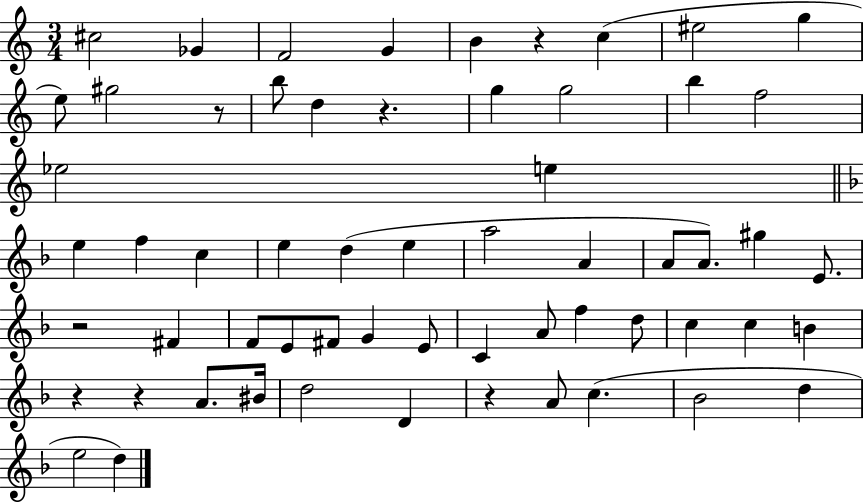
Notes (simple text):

C#5/h Gb4/q F4/h G4/q B4/q R/q C5/q E#5/h G5/q E5/e G#5/h R/e B5/e D5/q R/q. G5/q G5/h B5/q F5/h Eb5/h E5/q E5/q F5/q C5/q E5/q D5/q E5/q A5/h A4/q A4/e A4/e. G#5/q E4/e. R/h F#4/q F4/e E4/e F#4/e G4/q E4/e C4/q A4/e F5/q D5/e C5/q C5/q B4/q R/q R/q A4/e. B#4/s D5/h D4/q R/q A4/e C5/q. Bb4/h D5/q E5/h D5/q